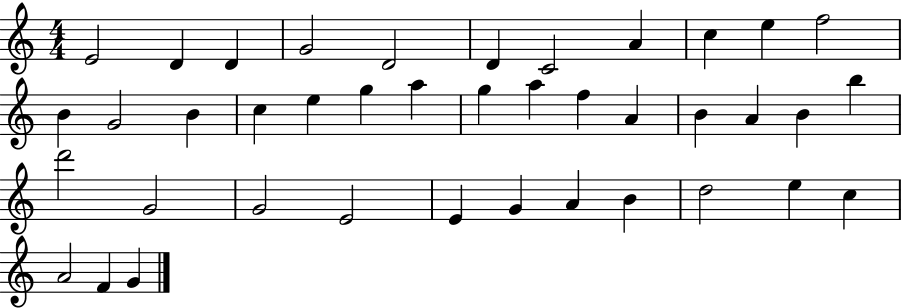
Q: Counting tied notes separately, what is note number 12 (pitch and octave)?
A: B4